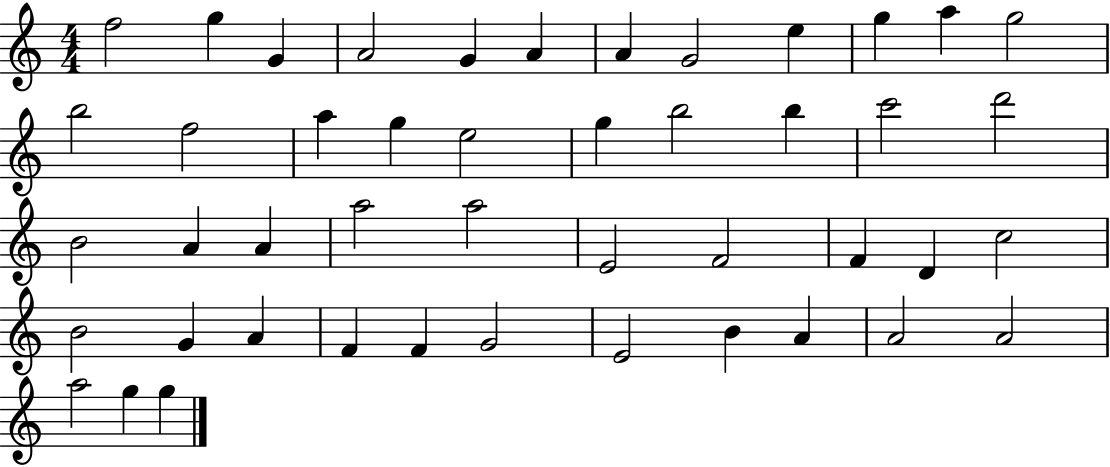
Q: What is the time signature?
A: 4/4